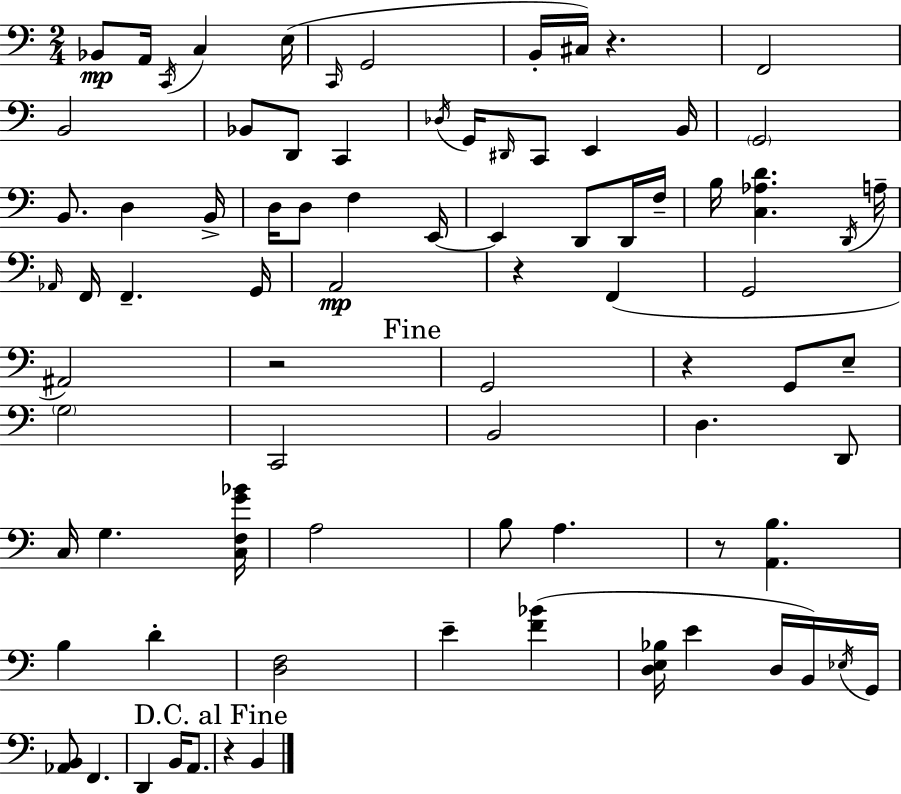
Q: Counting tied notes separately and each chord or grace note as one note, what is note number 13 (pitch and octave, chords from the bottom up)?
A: D2